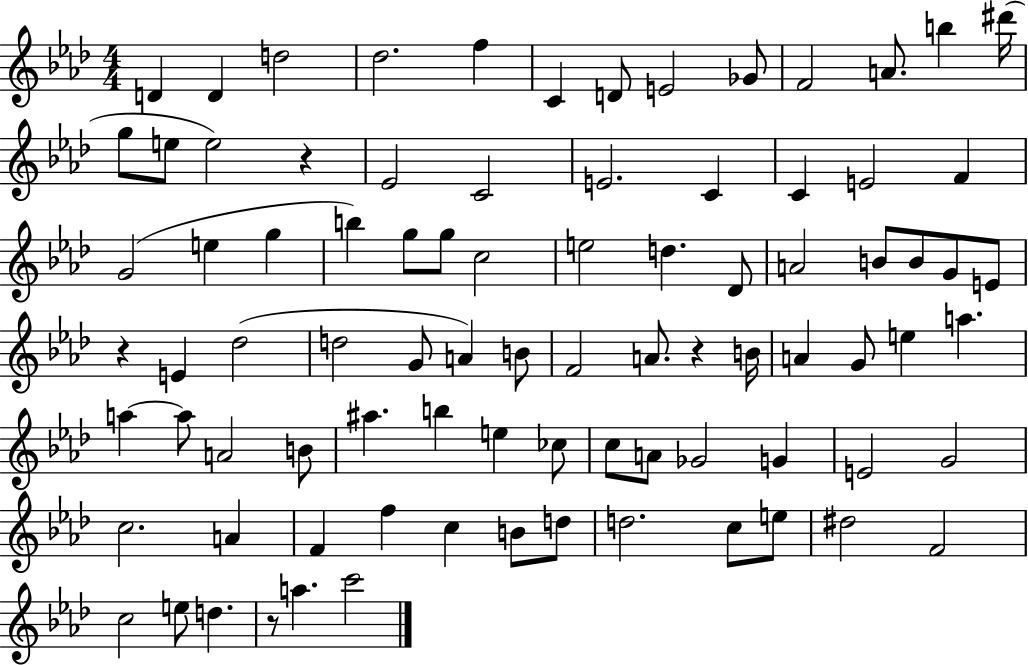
X:1
T:
M:4/4
L:1/8
K:Ab
=D2 =D2 =d4 | d6 f2 | C2 =D =E4 _G | F4 =A3/2 =b2 (^d'/2 |
g =e =e4) z2 | E4 C4 | =E6 C2 | C2 =E4 F2 |
(G4 =e2 g2 | =b2) g g c4 | =e4 =d3 _D | =A4 =B =B G =E |
z2 =E2 (d4 | =d4 G =A2) =B | F4 =A3/2 z2 =B/2 | =A2 G =e2 =a3 |
=a2- =a =A4 =B | ^a3 =b2 =e2 _c | c =A _G4 =G2 | =E4 G4 |
c6 =A2 | F2 f2 c2 =B =d | =d6 c =e | ^d4 F4 |
c4 =e =d3 | z =a3 c'4 |]